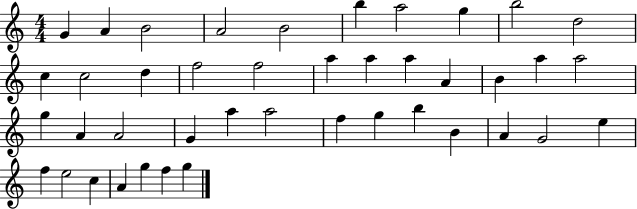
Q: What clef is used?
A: treble